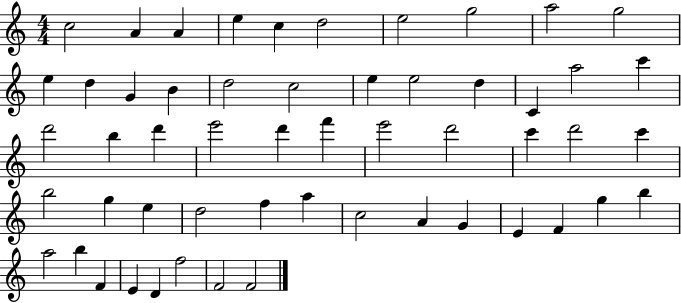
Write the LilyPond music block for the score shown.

{
  \clef treble
  \numericTimeSignature
  \time 4/4
  \key c \major
  c''2 a'4 a'4 | e''4 c''4 d''2 | e''2 g''2 | a''2 g''2 | \break e''4 d''4 g'4 b'4 | d''2 c''2 | e''4 e''2 d''4 | c'4 a''2 c'''4 | \break d'''2 b''4 d'''4 | e'''2 d'''4 f'''4 | e'''2 d'''2 | c'''4 d'''2 c'''4 | \break b''2 g''4 e''4 | d''2 f''4 a''4 | c''2 a'4 g'4 | e'4 f'4 g''4 b''4 | \break a''2 b''4 f'4 | e'4 d'4 f''2 | f'2 f'2 | \bar "|."
}